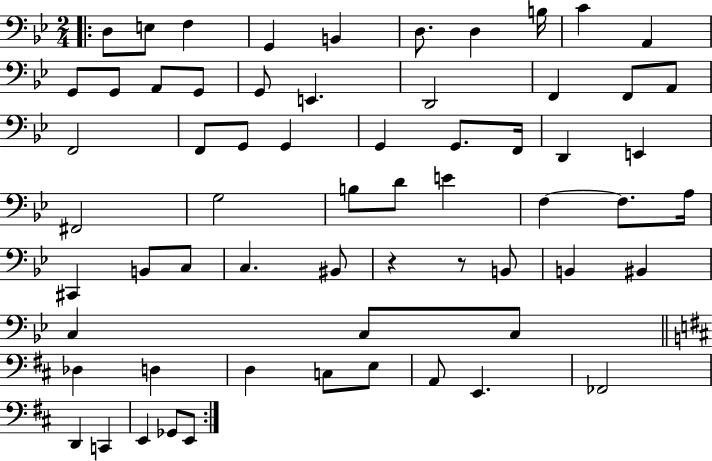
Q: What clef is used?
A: bass